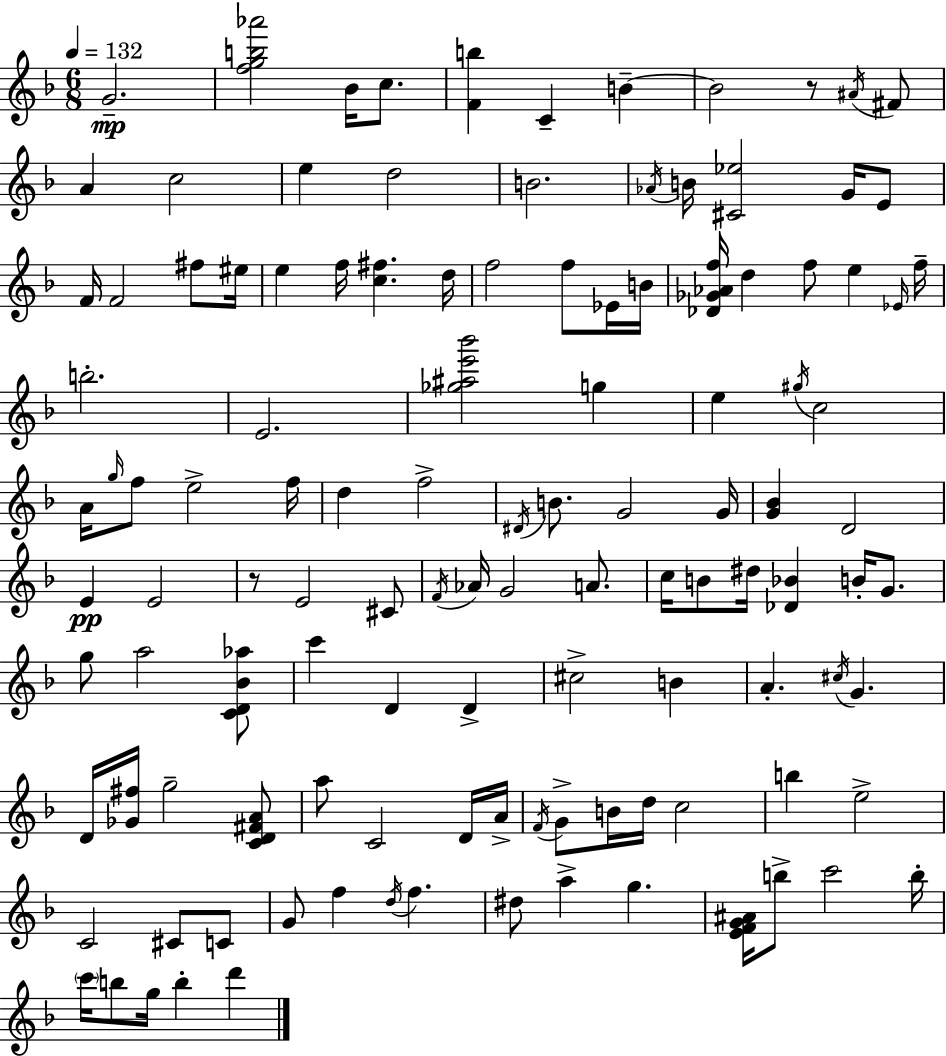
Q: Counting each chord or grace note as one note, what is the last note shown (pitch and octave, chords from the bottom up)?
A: D6